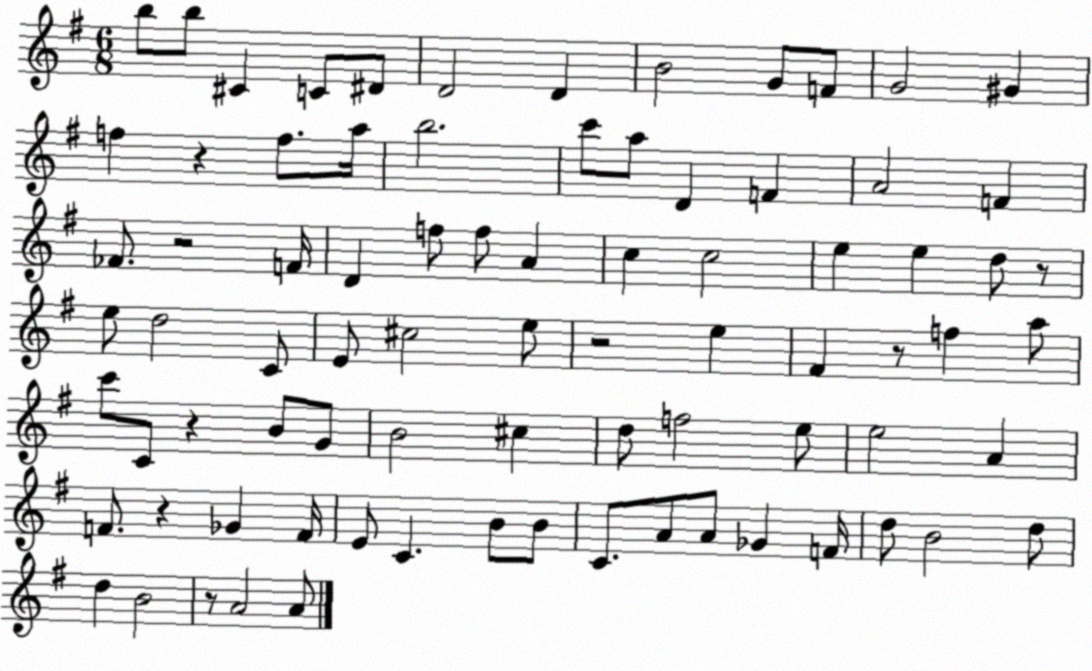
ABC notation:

X:1
T:
M:6/8
L:1/8
K:G
b b ^C2 =C ^D | D4 D2 | B4 G =F | G4 ^G2 |
=f2 z2 =f3/2 a/2 | b6 | c' a D2 =F2 | A4 =F2 |
_F3/2 z4 =F/2 | D2 =f =f A2 | c2 c4 | e2 e2 d z |
e d4 C | E ^c4 e | z4 e2 | F2 z =f2 a |
c' C z2 B G | B4 ^c2 | d =f4 e | e4 A2 |
=F3/2 z2 _G2 =F/2 | E C3 B B | C3/2 A A _G2 =F/2 | d B4 d |
d2 B4 | z A4 A |]